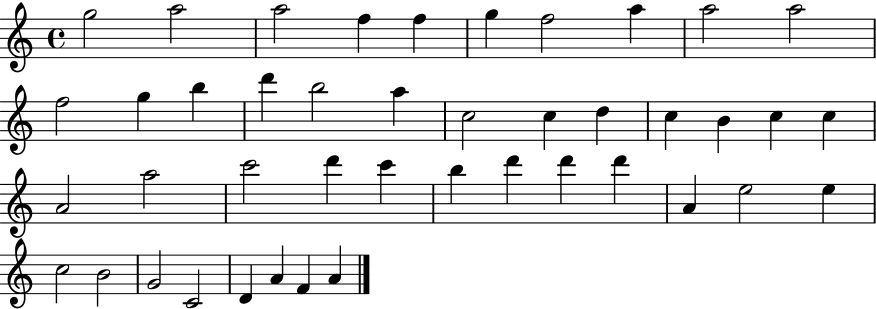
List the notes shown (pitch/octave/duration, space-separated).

G5/h A5/h A5/h F5/q F5/q G5/q F5/h A5/q A5/h A5/h F5/h G5/q B5/q D6/q B5/h A5/q C5/h C5/q D5/q C5/q B4/q C5/q C5/q A4/h A5/h C6/h D6/q C6/q B5/q D6/q D6/q D6/q A4/q E5/h E5/q C5/h B4/h G4/h C4/h D4/q A4/q F4/q A4/q